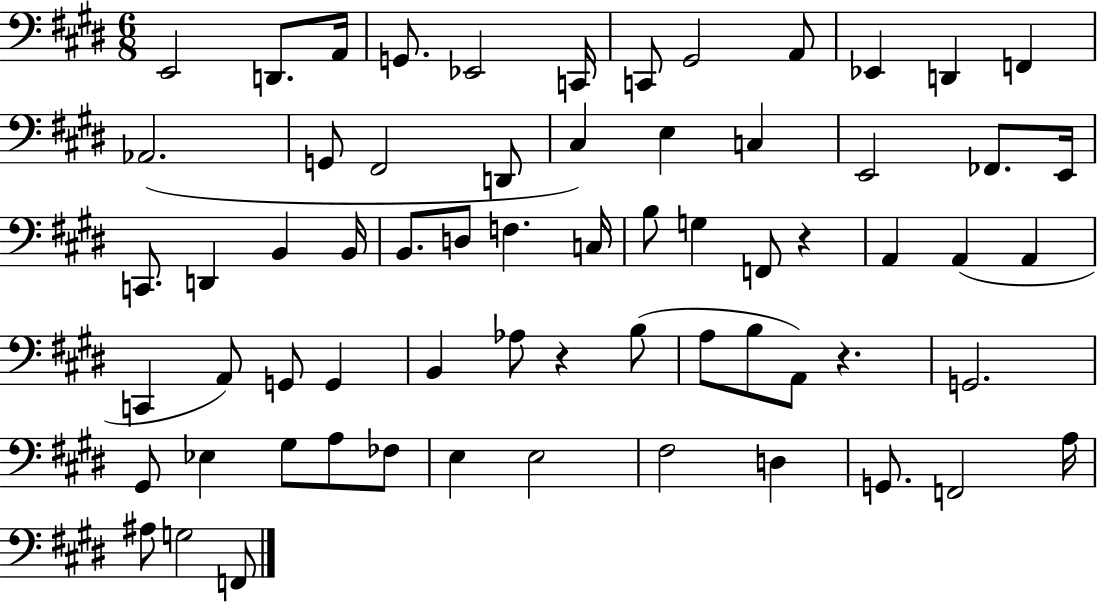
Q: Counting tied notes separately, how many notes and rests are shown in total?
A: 65